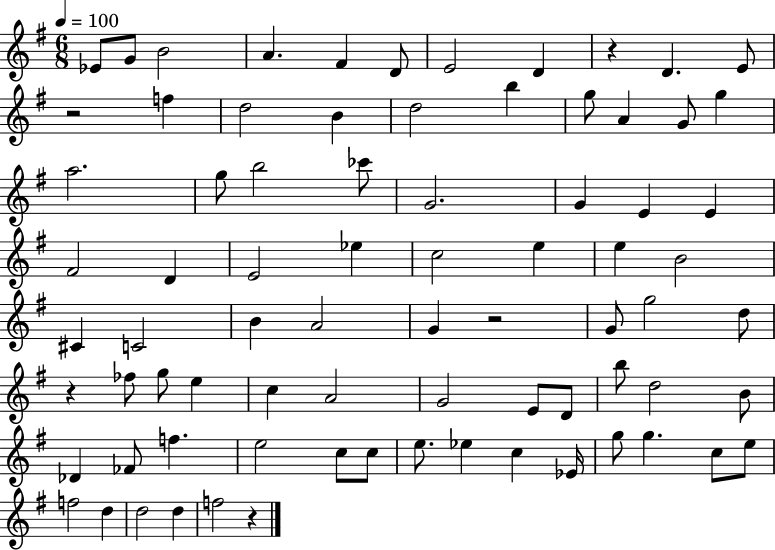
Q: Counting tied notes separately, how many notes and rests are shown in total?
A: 78